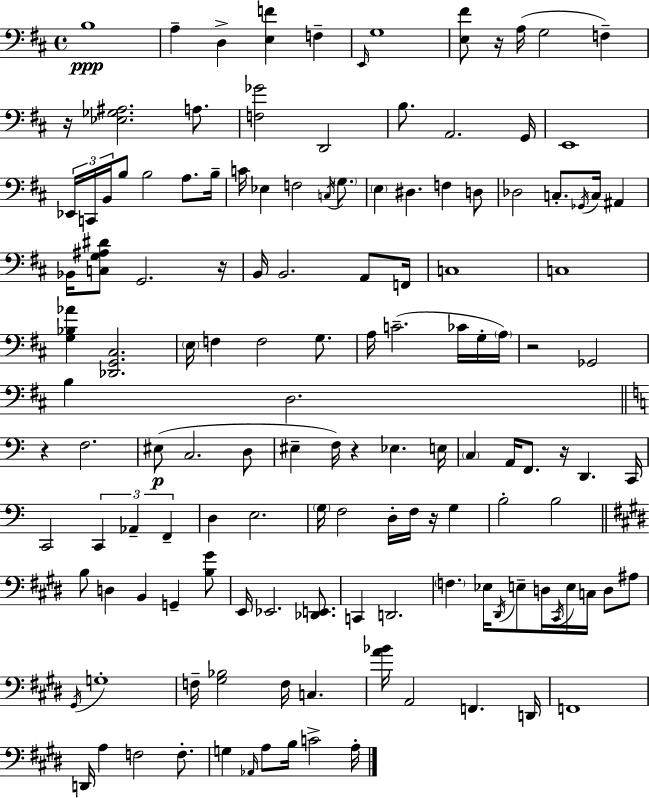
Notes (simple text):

B3/w A3/q D3/q [E3,F4]/q F3/q {E2/s} G3/w [E3,F#4]/e R/s A3/s G3/h F3/q R/s [Eb3,Gb3,A#3]/h. A3/e. [F3,Gb4]/h D2/h B3/e. A2/h. G2/s E2/w 3(Eb2/s C2/s B2/s) B3/e B3/h A3/e. B3/s C4/s Eb3/q F3/h {C3/s} G3/e. E3/q D#3/q. F3/q D3/e Db3/h C3/e. {Gb2/s} C3/s A#2/q Bb2/s [C3,G3,A#3,D#4]/e G2/h. R/s B2/s B2/h. A2/e F2/s C3/w C3/w [G3,Bb3,Ab4]/q [Db2,G2,C#3]/h. E3/s F3/q F3/h G3/e. A3/s C4/h. Cb4/s G3/s A3/s R/h Gb2/h B3/q D3/h. R/q F3/h. E#3/e C3/h. D3/e E#3/q F3/s R/q Eb3/q. E3/s C3/q A2/s F2/e. R/s D2/q. C2/s C2/h 3(C2/q Ab2/q F2/q) D3/q E3/h. G3/s F3/h D3/s F3/s R/s G3/q B3/h B3/h B3/e D3/q B2/q G2/q [B3,G#4]/e E2/s Eb2/h. [Db2,E2]/e. C2/q D2/h. F3/q. Eb3/s {D#2/s} E3/e D3/s {C#2/s} E3/s C3/s D3/e A#3/e {G#2/s} G3/w F3/s [G#3,Bb3]/h F3/s C3/q. [A4,Bb4]/s A2/h F2/q. D2/s F2/w D2/s A3/q F3/h F3/e. G3/q {Ab2/s} A3/e B3/s C4/h A3/s